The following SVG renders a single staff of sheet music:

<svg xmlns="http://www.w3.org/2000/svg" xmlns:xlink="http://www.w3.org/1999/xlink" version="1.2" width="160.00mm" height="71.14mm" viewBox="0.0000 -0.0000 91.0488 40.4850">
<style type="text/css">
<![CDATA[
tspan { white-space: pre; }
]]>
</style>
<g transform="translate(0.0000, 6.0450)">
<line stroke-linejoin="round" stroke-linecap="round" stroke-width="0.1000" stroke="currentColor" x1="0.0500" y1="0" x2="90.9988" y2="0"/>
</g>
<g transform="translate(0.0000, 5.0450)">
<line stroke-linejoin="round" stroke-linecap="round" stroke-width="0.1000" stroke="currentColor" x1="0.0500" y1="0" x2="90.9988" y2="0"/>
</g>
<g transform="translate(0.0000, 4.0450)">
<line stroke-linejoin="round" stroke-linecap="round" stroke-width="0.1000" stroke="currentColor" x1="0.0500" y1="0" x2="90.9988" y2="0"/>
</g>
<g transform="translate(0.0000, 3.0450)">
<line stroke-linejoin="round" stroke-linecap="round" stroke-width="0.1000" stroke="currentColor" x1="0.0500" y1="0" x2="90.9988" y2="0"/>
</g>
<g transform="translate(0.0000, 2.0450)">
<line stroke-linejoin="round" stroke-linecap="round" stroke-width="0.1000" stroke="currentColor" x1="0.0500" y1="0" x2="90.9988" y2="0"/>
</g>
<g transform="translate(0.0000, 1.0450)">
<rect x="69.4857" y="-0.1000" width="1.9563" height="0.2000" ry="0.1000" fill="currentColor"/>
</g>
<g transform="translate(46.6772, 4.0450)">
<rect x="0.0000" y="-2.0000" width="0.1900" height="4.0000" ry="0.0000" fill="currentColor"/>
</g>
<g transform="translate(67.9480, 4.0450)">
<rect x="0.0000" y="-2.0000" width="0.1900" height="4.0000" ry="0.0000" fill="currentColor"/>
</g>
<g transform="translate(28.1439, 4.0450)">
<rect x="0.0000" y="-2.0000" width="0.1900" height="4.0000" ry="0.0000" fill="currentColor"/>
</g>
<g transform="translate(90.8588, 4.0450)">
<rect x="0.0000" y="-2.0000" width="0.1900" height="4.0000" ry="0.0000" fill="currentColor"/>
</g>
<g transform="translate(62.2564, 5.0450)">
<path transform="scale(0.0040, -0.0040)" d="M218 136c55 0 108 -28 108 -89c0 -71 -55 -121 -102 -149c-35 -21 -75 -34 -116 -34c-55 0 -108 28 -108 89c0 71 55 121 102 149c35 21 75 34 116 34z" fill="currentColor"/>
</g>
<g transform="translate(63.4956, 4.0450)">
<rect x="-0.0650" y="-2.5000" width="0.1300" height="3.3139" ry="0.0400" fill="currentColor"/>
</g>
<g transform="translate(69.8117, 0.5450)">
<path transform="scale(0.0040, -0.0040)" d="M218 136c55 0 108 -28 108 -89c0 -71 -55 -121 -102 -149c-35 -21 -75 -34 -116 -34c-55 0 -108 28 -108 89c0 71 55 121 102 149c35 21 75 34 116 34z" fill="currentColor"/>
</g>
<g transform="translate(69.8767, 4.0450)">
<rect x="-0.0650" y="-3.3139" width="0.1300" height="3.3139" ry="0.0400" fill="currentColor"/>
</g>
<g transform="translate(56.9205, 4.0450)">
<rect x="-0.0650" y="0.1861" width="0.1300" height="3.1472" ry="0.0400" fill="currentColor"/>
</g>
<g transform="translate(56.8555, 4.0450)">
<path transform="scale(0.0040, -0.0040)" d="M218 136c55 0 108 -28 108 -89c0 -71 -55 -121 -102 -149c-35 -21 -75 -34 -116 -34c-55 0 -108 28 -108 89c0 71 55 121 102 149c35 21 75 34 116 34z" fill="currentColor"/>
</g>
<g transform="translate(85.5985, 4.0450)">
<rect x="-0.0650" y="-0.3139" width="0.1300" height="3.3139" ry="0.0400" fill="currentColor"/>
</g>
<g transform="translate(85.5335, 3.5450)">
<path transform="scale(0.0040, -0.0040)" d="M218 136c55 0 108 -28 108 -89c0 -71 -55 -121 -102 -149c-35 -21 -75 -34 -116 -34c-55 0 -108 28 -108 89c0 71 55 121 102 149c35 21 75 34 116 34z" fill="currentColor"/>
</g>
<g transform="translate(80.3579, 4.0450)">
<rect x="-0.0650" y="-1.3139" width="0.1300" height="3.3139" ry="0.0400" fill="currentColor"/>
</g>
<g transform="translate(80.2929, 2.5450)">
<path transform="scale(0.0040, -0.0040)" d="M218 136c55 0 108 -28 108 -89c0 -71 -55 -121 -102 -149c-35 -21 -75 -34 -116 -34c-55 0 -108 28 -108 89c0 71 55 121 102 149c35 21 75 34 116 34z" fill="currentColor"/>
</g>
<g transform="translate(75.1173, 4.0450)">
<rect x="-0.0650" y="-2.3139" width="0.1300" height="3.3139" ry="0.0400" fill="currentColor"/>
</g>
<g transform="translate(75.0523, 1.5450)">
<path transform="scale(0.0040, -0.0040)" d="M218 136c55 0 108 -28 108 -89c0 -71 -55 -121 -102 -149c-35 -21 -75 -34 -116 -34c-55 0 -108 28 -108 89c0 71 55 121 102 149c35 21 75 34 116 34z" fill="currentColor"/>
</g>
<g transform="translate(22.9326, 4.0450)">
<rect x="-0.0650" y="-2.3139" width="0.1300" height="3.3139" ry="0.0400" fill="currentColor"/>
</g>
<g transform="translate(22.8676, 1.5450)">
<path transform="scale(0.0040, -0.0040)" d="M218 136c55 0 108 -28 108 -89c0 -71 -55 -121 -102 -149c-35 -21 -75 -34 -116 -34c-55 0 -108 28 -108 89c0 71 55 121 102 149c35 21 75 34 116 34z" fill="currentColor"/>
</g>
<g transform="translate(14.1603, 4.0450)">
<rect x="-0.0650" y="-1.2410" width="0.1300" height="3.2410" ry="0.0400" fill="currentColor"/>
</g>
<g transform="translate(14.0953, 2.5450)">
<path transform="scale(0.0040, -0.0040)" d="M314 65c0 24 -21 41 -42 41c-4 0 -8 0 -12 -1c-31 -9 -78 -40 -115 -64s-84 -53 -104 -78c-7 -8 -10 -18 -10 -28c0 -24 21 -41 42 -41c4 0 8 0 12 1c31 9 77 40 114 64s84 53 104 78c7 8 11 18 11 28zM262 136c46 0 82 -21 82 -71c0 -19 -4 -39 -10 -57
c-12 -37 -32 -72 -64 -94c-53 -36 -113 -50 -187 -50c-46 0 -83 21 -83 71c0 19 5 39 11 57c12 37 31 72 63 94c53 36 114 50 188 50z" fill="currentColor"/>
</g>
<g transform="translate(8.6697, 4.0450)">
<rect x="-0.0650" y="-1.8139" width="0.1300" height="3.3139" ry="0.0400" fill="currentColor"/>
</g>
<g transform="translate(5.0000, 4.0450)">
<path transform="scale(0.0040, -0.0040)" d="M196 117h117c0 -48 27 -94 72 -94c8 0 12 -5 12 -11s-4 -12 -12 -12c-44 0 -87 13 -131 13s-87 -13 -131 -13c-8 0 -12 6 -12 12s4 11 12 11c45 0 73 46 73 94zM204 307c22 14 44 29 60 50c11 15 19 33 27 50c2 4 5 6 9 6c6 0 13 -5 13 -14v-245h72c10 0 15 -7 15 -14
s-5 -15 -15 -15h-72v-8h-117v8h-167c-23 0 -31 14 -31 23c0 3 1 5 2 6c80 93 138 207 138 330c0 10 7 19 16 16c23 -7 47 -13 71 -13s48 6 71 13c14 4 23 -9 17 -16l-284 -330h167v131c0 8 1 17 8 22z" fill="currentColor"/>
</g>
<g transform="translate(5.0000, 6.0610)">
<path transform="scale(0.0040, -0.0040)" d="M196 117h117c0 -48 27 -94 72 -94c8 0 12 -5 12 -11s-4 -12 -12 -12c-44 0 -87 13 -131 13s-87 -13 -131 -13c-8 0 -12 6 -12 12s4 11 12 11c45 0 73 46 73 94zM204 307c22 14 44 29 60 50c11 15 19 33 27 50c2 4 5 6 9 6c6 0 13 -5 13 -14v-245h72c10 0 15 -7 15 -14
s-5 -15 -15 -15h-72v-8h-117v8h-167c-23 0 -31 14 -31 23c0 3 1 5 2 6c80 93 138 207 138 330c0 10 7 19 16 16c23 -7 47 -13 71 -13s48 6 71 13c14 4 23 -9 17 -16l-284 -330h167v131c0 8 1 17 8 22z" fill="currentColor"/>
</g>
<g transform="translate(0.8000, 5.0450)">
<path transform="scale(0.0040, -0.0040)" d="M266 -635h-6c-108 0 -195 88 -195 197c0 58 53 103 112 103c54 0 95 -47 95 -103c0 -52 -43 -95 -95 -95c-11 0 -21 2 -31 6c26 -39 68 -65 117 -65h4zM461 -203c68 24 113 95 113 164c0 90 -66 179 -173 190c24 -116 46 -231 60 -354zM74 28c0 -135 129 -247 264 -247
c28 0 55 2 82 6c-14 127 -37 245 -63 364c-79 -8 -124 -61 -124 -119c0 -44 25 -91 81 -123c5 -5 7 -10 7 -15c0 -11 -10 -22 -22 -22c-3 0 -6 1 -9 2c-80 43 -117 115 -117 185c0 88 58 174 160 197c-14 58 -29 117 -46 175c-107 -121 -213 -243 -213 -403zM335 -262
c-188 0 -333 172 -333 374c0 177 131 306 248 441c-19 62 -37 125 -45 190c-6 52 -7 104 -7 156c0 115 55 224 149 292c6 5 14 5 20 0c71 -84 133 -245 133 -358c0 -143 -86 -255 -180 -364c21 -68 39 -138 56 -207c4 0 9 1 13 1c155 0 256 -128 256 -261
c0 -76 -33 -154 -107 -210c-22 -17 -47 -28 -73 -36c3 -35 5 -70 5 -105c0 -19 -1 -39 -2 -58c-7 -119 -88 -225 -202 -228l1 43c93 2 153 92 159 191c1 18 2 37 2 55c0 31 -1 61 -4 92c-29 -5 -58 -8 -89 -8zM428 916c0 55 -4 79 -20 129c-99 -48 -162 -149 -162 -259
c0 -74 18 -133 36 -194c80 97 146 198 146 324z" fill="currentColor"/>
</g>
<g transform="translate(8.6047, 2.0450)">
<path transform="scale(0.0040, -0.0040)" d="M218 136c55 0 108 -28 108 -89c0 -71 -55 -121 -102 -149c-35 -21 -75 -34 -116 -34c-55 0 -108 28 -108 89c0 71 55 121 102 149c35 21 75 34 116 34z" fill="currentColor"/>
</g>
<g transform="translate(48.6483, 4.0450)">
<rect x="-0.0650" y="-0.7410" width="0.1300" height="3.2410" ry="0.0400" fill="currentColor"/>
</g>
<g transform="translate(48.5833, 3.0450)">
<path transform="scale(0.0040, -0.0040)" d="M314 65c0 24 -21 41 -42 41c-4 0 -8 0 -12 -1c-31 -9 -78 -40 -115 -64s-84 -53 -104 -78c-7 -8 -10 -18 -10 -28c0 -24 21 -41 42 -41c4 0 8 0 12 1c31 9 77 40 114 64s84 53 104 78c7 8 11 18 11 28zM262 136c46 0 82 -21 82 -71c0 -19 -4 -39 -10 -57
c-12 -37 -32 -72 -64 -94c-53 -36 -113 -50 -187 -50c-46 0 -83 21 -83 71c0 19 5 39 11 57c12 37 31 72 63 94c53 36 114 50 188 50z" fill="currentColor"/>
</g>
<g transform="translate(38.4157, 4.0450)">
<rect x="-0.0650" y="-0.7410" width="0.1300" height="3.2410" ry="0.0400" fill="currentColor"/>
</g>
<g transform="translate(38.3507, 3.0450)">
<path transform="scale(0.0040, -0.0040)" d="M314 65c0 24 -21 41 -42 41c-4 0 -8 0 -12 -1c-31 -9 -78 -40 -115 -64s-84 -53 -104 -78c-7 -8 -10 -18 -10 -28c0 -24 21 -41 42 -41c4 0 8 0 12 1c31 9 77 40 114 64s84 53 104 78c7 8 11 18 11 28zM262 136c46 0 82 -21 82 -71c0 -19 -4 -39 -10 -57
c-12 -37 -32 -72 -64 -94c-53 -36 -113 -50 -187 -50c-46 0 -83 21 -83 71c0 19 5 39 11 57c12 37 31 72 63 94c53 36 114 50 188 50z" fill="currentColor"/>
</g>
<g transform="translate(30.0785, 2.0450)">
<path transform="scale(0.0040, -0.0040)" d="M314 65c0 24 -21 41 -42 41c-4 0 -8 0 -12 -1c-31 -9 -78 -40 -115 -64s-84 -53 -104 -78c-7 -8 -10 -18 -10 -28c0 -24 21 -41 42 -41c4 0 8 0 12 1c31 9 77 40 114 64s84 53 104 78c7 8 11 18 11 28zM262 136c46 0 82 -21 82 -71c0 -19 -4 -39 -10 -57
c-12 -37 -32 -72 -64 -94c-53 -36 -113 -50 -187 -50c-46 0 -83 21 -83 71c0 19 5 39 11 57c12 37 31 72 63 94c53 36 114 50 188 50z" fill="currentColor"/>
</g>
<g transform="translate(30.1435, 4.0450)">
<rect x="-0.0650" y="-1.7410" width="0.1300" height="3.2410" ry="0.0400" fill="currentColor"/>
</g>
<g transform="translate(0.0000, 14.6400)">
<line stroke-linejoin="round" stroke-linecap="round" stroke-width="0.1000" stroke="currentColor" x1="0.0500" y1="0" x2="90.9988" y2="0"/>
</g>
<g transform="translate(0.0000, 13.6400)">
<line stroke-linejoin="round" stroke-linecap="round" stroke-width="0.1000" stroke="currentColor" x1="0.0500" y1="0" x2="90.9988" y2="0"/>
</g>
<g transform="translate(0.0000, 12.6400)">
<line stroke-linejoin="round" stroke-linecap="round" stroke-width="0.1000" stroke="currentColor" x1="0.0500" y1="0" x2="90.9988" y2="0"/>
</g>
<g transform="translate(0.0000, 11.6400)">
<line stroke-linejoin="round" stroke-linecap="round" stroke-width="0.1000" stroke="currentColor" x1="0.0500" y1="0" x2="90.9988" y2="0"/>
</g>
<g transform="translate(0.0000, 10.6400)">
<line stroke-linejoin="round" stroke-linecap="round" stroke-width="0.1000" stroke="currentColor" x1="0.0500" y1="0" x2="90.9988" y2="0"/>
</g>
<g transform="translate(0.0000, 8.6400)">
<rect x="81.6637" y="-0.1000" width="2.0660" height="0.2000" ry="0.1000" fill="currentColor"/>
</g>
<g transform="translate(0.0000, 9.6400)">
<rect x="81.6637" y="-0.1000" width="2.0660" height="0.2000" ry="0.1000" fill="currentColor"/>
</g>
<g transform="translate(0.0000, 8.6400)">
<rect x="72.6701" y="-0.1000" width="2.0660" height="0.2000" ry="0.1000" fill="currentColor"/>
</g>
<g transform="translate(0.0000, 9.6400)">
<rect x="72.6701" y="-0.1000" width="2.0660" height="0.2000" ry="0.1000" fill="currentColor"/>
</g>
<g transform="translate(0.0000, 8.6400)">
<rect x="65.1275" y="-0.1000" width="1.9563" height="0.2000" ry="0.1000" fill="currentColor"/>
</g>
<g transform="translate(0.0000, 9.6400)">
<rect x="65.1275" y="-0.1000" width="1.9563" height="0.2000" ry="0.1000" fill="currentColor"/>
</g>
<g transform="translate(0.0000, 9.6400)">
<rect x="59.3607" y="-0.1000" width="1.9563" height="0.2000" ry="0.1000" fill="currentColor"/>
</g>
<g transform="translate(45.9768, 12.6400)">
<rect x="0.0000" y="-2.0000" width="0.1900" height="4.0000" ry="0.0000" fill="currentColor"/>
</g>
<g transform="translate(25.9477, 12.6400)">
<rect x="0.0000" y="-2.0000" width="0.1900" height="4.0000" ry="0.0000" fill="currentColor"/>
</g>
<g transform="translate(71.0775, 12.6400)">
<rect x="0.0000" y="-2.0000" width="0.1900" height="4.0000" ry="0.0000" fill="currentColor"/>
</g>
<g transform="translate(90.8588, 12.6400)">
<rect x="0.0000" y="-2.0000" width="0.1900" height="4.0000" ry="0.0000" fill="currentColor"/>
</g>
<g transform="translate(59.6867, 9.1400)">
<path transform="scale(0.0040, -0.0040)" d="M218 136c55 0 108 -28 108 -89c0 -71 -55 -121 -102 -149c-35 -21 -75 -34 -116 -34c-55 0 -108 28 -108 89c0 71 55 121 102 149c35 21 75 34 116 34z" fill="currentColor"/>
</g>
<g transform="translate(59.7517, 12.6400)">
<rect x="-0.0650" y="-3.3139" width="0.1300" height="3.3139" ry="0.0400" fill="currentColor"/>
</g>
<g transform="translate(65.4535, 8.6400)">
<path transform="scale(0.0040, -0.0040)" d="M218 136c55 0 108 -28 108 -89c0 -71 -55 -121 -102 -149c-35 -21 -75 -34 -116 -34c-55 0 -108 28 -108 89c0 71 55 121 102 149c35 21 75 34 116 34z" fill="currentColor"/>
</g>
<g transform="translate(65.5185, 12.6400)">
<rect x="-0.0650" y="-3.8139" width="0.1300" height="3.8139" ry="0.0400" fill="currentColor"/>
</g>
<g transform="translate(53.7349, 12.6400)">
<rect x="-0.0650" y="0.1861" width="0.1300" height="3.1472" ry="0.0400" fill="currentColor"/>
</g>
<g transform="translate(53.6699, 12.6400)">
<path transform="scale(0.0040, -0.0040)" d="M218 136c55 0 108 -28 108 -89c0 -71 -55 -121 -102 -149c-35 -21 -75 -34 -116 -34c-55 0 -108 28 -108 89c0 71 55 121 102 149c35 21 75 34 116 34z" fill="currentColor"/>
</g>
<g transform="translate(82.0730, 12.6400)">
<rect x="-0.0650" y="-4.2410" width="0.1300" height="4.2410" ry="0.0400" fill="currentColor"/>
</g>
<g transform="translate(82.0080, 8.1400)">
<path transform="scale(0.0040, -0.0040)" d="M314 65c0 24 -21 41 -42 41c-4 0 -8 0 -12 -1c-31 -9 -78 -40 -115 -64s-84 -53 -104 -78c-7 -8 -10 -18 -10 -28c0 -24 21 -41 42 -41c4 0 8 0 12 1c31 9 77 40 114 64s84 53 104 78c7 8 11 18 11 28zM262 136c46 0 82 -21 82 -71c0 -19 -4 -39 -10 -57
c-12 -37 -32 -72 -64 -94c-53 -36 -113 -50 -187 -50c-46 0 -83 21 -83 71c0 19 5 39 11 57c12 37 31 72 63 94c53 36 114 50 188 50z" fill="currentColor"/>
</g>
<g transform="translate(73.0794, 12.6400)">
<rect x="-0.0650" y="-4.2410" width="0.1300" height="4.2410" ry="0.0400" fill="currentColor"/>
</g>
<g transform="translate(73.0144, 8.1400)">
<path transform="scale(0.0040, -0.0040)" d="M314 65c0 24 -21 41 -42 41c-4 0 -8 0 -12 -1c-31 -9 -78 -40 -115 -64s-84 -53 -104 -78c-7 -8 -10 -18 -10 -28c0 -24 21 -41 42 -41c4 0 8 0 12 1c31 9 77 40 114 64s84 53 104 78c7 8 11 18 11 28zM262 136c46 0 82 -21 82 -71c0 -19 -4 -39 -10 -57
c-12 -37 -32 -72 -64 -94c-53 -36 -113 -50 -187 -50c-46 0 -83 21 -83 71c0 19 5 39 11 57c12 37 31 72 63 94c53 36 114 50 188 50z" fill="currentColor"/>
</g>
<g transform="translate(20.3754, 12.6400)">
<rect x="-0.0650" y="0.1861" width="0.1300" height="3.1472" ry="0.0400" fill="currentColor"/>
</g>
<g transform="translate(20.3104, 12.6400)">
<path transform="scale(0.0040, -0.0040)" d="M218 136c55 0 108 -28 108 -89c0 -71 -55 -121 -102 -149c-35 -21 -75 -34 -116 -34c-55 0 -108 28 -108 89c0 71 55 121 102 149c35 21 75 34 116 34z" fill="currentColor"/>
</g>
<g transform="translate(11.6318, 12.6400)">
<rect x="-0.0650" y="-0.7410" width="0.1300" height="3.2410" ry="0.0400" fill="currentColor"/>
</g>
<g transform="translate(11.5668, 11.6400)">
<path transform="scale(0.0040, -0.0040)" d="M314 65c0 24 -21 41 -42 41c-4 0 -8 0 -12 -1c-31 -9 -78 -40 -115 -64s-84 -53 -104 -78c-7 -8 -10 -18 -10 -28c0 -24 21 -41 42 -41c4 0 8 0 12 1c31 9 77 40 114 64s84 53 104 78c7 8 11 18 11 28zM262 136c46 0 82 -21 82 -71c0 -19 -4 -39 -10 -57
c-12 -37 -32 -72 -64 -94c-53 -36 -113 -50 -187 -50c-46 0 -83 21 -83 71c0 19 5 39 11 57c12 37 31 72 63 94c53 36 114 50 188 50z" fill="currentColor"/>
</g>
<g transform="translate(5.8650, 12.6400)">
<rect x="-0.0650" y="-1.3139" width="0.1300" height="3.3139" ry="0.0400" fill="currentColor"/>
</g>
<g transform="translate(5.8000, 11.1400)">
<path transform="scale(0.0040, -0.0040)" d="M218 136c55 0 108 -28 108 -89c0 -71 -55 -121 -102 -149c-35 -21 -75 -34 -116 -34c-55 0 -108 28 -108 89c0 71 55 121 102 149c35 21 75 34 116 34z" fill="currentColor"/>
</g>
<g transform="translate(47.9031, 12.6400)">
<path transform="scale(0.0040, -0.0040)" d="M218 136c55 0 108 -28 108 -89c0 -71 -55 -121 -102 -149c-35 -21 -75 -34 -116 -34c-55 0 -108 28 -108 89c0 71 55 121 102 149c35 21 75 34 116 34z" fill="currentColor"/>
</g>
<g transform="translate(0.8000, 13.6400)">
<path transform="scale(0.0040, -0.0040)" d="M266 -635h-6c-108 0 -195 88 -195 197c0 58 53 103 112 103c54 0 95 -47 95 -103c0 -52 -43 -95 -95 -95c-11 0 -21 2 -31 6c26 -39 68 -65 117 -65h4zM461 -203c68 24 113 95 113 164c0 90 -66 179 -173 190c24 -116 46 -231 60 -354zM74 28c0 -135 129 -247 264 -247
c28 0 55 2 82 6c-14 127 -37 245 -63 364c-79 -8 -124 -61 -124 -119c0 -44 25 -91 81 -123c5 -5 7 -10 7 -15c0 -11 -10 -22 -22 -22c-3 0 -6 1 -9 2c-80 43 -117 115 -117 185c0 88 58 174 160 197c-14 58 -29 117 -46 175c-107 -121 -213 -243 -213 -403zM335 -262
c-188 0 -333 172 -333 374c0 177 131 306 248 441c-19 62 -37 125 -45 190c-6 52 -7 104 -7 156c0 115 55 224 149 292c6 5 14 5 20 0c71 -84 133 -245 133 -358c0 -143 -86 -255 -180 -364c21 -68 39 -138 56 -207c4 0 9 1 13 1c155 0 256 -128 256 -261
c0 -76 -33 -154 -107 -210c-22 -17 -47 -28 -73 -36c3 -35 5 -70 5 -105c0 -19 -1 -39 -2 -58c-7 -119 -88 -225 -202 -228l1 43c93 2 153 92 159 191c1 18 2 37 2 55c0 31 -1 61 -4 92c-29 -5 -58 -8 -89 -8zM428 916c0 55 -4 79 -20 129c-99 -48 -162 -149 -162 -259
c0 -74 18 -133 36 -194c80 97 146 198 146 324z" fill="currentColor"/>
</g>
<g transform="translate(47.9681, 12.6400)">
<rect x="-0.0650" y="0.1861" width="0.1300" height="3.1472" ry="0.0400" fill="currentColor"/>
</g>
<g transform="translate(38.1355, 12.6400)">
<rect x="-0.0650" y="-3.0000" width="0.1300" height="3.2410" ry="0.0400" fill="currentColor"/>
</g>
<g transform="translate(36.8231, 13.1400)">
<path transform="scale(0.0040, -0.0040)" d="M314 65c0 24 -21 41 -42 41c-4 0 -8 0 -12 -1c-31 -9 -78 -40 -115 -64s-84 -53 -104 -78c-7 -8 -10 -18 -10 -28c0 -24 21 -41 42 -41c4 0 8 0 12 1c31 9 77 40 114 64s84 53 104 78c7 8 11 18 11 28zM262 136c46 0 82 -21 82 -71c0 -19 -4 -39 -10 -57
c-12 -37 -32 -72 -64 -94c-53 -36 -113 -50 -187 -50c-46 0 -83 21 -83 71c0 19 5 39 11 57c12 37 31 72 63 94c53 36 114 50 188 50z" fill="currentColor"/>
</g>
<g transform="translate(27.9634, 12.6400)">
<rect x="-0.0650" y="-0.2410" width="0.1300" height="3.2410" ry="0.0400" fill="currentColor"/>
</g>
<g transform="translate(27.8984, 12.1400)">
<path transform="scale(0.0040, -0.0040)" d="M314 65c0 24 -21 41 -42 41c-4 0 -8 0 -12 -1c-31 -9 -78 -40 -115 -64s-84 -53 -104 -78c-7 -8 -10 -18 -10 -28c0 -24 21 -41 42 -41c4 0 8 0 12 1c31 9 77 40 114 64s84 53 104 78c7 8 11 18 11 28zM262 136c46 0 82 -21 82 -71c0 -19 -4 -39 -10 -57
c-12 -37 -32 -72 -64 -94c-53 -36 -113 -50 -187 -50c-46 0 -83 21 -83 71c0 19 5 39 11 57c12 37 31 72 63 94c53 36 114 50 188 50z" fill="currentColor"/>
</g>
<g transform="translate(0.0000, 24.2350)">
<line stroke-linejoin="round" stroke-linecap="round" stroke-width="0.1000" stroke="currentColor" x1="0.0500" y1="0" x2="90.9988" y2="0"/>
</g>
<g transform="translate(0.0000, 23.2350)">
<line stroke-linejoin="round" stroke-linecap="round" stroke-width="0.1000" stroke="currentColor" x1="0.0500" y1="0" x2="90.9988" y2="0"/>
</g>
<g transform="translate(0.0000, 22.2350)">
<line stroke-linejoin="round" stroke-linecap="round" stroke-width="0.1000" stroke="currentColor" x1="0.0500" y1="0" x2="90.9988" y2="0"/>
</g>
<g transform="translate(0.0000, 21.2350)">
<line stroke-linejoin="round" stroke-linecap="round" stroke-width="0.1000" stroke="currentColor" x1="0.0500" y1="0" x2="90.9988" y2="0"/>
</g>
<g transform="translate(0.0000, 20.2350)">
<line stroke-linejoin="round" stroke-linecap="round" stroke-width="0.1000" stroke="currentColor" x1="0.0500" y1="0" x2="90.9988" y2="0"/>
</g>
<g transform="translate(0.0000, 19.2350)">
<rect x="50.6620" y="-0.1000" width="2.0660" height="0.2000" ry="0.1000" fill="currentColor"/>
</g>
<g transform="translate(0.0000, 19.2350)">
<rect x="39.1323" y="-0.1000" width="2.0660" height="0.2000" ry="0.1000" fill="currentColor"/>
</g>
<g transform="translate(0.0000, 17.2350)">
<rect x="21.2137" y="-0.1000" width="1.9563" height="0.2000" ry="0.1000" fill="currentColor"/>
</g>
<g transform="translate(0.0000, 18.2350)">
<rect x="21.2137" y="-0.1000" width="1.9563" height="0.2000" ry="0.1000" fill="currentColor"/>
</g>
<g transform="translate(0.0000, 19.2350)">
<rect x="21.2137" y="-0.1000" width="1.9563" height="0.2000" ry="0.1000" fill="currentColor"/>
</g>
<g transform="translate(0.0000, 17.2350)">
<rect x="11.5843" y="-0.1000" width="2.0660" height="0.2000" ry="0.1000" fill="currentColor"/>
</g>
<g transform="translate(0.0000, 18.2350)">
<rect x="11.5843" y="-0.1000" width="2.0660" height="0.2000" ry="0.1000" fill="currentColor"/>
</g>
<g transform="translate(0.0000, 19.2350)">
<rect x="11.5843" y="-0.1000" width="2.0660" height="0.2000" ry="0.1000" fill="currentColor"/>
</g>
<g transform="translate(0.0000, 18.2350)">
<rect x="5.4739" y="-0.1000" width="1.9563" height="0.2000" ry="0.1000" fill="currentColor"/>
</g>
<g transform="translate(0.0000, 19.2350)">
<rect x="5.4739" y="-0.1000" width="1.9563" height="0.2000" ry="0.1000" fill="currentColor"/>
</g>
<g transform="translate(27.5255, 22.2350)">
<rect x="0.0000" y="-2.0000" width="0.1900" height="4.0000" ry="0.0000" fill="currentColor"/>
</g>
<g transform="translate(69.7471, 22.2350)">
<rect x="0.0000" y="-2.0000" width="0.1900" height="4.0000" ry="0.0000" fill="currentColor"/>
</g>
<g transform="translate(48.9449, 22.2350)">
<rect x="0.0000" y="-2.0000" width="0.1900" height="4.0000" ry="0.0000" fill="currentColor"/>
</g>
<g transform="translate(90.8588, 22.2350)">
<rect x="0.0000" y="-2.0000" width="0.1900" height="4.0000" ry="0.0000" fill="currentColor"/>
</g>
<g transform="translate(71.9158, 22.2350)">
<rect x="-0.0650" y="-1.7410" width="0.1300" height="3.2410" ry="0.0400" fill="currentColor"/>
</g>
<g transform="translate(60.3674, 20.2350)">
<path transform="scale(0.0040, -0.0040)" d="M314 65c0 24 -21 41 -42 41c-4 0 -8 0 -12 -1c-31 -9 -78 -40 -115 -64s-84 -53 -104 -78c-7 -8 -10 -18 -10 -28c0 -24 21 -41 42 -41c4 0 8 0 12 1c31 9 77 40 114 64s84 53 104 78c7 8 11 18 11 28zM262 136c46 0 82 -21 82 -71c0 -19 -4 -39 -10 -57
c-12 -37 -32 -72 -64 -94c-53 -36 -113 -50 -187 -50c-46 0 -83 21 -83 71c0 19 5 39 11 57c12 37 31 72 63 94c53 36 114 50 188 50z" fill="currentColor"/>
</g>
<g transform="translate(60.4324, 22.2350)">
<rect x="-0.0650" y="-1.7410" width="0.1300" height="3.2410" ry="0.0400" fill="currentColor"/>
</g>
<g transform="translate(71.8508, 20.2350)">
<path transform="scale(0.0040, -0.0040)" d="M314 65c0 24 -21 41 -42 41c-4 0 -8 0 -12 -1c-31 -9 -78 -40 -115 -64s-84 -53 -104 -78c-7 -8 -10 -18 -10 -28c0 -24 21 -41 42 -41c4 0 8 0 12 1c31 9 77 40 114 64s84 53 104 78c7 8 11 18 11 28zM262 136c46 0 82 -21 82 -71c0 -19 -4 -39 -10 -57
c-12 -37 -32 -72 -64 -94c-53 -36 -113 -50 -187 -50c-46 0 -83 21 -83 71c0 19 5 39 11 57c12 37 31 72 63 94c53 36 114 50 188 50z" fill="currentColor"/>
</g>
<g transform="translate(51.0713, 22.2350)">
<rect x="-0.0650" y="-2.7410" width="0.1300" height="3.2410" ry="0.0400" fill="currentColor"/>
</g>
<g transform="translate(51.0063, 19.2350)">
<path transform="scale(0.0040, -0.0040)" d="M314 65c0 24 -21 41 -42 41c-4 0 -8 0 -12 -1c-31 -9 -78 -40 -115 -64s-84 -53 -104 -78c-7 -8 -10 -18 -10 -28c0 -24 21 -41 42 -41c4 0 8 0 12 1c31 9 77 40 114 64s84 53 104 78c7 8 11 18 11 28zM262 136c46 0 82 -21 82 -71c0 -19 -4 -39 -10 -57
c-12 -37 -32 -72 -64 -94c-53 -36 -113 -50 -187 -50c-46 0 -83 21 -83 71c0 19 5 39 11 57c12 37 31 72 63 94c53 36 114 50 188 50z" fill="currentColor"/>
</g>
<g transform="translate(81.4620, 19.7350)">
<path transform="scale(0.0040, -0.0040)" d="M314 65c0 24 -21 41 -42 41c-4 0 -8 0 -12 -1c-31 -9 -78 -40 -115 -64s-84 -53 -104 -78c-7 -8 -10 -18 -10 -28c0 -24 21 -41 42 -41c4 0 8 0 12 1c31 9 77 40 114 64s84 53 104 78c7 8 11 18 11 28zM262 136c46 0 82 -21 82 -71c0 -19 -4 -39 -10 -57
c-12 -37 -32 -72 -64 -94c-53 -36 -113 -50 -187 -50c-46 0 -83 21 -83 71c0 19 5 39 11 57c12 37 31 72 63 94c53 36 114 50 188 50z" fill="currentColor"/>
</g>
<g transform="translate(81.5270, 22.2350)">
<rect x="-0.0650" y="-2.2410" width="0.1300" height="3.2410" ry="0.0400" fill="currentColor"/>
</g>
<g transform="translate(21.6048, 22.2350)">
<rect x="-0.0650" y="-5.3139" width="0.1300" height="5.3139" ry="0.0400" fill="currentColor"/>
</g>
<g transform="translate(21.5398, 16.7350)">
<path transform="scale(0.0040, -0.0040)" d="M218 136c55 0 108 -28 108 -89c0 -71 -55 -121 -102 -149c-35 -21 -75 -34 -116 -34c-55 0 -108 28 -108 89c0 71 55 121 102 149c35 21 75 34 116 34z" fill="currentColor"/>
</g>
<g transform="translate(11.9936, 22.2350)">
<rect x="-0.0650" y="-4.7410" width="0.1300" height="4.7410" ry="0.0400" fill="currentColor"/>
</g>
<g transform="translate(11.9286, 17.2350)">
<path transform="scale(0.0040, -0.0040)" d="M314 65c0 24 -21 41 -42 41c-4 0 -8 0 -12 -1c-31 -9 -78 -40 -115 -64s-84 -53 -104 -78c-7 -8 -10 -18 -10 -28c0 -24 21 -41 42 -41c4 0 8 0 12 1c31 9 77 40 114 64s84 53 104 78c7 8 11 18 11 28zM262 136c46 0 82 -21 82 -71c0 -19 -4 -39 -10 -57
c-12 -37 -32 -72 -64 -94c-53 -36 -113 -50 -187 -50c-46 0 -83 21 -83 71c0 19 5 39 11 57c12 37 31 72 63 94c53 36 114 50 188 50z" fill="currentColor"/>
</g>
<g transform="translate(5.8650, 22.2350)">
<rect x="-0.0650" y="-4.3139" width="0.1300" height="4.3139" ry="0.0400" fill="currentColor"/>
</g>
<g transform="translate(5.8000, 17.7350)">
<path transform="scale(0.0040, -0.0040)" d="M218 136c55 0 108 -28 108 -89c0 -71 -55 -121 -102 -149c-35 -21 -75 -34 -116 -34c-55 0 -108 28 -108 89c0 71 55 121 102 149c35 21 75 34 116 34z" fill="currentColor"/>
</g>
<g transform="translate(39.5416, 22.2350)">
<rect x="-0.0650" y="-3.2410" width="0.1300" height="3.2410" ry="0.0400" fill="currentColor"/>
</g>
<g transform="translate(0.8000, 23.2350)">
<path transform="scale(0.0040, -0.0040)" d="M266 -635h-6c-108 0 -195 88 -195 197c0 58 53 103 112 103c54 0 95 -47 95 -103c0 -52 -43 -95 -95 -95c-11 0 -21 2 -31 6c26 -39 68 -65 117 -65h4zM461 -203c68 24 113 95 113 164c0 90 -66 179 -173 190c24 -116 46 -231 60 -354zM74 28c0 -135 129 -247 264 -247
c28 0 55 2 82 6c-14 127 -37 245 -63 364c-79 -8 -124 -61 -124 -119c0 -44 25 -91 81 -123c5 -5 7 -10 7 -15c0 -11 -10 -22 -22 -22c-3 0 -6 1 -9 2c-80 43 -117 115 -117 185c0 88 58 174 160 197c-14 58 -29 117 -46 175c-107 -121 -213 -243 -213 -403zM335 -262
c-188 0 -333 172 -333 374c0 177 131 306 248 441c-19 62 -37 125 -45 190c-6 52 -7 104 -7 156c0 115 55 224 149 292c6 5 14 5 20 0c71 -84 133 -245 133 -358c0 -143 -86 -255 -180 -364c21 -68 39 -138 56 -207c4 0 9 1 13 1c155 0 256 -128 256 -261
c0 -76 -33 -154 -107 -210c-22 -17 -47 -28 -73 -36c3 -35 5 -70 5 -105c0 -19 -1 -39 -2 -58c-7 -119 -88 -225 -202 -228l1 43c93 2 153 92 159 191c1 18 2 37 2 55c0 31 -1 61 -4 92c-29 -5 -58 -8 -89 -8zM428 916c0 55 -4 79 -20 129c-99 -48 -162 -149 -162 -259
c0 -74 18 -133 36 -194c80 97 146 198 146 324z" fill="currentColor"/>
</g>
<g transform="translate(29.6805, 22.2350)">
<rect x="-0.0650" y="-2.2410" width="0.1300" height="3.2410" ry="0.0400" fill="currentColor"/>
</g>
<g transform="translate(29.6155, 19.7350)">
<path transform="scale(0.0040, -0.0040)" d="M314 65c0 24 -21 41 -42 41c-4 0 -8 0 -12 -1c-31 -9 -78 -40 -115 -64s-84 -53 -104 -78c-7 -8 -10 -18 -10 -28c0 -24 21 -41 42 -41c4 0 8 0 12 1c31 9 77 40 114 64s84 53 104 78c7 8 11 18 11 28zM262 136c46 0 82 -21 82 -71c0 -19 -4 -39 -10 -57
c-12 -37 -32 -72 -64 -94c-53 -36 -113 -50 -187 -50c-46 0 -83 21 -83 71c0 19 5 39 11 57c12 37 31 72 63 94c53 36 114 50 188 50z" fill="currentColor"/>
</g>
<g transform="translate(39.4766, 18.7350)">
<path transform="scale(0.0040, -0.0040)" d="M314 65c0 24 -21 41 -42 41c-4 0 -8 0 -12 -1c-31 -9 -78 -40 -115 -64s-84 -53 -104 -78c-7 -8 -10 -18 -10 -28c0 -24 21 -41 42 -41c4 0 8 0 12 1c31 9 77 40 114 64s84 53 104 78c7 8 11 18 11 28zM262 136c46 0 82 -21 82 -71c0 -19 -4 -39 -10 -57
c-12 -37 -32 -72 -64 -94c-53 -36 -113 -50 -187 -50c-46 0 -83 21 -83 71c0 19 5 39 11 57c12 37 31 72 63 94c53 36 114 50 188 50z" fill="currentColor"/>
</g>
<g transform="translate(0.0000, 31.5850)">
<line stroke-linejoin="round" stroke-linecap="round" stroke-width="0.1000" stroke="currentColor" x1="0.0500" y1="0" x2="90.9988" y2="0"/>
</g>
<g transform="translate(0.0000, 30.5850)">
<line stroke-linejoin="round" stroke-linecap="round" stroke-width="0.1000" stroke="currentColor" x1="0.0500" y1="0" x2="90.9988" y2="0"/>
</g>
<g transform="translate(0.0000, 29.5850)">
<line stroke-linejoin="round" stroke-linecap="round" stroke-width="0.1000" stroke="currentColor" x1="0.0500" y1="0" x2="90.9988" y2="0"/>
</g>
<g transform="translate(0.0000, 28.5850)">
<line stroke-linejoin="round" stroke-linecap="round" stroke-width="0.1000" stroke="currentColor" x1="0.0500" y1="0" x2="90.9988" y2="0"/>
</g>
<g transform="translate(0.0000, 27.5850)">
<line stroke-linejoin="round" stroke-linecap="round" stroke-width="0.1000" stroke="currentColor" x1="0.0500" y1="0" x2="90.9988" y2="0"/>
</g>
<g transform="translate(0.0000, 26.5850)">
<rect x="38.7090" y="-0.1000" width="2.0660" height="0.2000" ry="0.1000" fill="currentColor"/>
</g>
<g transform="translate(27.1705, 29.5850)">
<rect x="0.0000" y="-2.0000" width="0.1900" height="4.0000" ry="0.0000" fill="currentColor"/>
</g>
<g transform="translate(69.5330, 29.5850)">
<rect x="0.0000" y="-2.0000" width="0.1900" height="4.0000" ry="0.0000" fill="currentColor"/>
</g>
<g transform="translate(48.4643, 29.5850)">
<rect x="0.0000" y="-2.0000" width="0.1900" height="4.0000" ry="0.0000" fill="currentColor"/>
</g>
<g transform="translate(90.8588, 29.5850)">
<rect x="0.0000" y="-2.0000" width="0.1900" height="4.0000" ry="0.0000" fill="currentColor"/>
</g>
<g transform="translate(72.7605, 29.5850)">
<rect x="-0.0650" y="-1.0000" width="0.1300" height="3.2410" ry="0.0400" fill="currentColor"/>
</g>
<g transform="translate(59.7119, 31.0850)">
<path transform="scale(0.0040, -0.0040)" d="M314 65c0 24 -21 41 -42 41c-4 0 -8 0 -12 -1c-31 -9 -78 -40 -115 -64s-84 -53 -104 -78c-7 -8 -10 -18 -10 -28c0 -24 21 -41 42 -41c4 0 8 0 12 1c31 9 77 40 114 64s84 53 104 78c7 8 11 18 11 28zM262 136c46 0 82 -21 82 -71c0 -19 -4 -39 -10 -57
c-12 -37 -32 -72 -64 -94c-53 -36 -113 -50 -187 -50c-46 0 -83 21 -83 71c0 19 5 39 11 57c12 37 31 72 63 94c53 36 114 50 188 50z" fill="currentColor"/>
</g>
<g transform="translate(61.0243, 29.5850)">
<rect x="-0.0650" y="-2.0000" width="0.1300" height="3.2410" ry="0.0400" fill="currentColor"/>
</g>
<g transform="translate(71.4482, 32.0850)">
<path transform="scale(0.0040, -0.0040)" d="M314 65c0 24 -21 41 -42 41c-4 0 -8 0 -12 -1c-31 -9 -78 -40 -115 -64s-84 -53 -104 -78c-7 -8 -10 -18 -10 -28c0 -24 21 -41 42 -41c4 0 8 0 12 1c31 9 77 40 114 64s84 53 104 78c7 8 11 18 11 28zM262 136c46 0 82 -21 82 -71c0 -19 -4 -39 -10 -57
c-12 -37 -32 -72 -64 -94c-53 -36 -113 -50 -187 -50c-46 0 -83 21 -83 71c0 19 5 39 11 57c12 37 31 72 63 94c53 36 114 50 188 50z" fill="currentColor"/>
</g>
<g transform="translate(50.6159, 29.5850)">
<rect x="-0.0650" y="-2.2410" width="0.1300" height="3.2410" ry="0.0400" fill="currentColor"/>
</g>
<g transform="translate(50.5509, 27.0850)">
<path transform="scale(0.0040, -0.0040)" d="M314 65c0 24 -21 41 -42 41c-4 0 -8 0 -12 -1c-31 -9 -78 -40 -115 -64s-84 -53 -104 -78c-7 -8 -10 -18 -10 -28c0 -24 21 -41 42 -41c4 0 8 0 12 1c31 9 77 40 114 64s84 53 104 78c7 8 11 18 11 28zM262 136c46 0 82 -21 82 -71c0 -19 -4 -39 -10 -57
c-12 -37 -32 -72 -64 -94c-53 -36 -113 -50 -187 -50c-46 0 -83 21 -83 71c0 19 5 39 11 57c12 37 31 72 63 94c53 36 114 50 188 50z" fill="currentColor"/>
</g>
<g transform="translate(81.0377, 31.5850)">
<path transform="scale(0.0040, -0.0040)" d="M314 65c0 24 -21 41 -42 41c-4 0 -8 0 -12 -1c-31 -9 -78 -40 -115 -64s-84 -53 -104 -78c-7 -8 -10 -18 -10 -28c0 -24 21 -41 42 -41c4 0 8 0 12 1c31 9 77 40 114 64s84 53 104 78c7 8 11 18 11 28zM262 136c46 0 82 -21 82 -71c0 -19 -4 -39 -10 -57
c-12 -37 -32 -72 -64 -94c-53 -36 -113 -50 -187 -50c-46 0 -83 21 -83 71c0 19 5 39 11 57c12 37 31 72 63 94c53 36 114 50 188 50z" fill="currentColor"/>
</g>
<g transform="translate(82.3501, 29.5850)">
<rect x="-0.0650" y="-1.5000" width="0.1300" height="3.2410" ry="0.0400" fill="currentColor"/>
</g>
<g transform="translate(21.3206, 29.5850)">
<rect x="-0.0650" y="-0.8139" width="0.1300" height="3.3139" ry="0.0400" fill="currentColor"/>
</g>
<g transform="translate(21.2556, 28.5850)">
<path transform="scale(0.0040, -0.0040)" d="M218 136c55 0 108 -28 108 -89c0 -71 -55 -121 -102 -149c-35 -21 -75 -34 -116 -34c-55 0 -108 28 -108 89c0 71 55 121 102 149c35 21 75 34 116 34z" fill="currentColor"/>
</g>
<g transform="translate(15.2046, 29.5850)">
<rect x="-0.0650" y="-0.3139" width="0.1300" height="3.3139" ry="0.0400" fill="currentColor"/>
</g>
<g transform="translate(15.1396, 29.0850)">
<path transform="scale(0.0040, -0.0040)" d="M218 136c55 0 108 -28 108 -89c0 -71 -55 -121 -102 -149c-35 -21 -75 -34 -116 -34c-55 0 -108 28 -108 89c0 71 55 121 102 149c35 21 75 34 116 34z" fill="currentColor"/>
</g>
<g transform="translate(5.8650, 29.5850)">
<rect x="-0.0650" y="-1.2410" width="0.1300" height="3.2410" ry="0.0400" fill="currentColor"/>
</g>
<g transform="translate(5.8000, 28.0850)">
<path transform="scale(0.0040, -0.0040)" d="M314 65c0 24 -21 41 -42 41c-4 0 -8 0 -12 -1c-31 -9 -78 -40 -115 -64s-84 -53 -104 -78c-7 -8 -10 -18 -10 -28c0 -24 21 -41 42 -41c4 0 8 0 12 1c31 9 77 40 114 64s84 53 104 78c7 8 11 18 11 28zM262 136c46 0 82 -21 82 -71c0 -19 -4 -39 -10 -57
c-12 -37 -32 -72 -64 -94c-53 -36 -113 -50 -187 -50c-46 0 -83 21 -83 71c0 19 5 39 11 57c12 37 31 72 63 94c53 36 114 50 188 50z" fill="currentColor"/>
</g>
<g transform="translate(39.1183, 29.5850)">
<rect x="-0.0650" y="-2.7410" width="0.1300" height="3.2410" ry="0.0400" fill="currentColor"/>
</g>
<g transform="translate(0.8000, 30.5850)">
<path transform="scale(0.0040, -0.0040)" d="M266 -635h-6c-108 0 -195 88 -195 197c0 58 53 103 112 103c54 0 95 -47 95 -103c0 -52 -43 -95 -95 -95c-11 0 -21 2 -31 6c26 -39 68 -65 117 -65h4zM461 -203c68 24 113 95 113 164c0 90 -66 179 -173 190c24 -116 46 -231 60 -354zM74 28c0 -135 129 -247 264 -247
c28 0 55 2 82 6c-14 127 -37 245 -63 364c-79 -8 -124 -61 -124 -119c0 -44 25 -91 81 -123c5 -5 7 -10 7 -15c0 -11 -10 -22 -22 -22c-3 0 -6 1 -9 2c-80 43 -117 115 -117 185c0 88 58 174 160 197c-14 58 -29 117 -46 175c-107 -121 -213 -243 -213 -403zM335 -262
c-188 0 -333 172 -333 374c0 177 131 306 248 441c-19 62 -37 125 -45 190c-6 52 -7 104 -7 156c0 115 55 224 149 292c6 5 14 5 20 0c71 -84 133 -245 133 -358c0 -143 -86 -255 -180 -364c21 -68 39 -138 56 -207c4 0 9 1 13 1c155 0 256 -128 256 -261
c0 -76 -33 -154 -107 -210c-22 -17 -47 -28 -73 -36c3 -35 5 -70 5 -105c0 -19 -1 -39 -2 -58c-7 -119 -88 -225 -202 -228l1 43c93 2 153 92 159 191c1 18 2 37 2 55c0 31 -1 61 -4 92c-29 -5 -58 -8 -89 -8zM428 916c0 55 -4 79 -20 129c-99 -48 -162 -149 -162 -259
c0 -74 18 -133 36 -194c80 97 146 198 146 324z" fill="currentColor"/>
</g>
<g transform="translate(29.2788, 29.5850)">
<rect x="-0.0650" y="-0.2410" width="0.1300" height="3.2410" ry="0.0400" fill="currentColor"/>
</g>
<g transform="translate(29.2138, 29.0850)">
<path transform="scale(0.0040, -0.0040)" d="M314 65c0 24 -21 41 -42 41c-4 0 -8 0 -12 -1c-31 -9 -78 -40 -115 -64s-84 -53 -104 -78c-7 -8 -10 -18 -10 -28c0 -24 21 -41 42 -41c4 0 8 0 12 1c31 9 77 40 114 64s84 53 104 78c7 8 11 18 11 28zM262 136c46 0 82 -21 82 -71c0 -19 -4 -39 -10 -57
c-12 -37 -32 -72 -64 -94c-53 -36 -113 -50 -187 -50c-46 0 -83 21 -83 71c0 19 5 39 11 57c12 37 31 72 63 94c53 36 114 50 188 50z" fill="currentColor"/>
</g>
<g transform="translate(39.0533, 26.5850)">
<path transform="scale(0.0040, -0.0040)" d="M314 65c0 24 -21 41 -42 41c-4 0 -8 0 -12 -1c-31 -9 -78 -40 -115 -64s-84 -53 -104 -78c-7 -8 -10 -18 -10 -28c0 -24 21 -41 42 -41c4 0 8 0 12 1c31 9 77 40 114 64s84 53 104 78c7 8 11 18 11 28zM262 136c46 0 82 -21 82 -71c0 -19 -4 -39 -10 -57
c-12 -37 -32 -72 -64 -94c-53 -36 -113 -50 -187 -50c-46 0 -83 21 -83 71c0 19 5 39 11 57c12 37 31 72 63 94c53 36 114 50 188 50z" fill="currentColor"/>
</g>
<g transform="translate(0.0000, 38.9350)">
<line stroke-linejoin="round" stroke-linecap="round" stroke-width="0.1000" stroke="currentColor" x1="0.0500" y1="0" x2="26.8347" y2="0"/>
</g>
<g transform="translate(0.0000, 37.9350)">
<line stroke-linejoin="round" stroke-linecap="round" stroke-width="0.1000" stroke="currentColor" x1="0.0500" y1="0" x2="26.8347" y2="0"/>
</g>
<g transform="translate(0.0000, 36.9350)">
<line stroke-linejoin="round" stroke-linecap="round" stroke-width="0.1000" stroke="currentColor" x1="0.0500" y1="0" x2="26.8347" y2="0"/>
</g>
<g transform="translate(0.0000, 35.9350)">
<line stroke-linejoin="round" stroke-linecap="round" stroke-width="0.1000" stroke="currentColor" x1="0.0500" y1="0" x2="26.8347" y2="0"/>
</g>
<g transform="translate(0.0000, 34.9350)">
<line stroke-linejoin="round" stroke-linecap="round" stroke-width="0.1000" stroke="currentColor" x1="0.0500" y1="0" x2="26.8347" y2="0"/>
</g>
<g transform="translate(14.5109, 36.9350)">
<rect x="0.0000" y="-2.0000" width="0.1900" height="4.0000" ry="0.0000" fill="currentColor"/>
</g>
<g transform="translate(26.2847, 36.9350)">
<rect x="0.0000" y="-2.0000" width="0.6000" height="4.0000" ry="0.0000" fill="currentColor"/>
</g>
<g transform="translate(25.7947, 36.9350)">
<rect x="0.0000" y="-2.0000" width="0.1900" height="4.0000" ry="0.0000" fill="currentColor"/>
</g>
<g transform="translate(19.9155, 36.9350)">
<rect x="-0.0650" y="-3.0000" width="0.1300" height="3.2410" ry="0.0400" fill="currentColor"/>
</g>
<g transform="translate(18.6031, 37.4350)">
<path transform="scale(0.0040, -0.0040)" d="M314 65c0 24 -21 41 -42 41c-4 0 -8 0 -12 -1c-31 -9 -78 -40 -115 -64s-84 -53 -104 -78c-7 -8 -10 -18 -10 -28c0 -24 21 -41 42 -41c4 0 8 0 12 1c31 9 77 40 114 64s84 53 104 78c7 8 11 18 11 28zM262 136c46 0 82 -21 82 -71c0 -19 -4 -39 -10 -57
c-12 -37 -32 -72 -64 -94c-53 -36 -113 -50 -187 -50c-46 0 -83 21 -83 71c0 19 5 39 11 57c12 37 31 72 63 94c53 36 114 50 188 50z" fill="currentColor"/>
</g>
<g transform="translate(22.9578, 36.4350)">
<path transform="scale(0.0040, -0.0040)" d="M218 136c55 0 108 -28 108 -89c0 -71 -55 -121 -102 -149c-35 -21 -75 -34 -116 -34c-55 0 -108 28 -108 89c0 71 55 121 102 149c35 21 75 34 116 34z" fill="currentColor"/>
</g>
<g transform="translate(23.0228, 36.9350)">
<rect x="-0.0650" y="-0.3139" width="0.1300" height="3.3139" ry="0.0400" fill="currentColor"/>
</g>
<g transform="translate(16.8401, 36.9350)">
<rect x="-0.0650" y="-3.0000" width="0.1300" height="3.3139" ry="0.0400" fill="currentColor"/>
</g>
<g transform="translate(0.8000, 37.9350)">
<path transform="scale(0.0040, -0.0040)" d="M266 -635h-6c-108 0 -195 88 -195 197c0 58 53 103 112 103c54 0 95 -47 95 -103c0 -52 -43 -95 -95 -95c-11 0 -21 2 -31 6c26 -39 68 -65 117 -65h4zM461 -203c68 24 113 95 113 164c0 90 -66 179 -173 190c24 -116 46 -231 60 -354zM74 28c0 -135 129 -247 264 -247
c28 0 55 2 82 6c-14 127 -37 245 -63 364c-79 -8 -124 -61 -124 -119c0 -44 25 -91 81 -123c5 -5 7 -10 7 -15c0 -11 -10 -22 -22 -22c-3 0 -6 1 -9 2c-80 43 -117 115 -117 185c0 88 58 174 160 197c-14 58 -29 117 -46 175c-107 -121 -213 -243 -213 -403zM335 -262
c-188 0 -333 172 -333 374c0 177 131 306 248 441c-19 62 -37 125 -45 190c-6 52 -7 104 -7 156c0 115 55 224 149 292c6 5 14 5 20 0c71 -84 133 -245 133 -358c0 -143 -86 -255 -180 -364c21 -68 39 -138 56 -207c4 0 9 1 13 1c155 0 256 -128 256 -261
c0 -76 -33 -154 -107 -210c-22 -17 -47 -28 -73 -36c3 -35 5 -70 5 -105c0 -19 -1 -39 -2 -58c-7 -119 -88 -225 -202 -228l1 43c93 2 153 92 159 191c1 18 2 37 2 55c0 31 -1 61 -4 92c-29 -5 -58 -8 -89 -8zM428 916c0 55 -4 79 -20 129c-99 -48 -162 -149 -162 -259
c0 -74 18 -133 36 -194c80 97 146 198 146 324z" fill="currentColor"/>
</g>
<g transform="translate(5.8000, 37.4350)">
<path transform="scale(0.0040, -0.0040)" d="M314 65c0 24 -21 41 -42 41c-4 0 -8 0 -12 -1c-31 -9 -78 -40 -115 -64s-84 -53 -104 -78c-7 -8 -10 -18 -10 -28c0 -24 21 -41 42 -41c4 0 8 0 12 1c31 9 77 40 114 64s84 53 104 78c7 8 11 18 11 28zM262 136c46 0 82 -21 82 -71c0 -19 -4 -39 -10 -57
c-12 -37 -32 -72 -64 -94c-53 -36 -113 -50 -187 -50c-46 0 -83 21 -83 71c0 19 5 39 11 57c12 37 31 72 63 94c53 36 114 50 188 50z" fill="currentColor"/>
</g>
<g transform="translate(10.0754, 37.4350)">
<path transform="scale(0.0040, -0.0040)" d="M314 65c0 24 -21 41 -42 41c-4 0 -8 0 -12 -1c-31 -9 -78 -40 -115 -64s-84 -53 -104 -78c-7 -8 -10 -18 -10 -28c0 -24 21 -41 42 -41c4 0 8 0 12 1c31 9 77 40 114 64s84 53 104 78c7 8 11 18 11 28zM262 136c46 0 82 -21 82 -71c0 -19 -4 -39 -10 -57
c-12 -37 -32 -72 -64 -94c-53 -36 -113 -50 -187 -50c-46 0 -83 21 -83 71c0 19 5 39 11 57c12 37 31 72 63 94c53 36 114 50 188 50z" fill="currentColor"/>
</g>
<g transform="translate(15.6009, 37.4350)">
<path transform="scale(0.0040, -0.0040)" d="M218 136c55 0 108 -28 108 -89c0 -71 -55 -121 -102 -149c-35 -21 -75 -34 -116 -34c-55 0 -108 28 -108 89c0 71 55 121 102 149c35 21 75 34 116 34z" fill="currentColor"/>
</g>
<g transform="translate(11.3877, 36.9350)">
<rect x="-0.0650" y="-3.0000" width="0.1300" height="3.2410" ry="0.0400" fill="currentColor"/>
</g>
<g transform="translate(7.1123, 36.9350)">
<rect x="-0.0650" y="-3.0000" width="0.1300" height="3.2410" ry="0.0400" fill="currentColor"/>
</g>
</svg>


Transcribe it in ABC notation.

X:1
T:
M:4/4
L:1/8
K:C
f2 e4 g2 | f4 d4 | d4 B2 G2 | b2 g2 e2 c2 |
e2 d4 B2 | c4 A4 | B2 B2 b2 c'2 | d'4 d'4 |
d'2 e'4 f'2 | g4 b4 | a4 f4 | f4 g4 |
e4 c2 d2 | c4 a4 | g4 F4 | D4 E4 |
A4 A4 | A2 A4 c2 |]